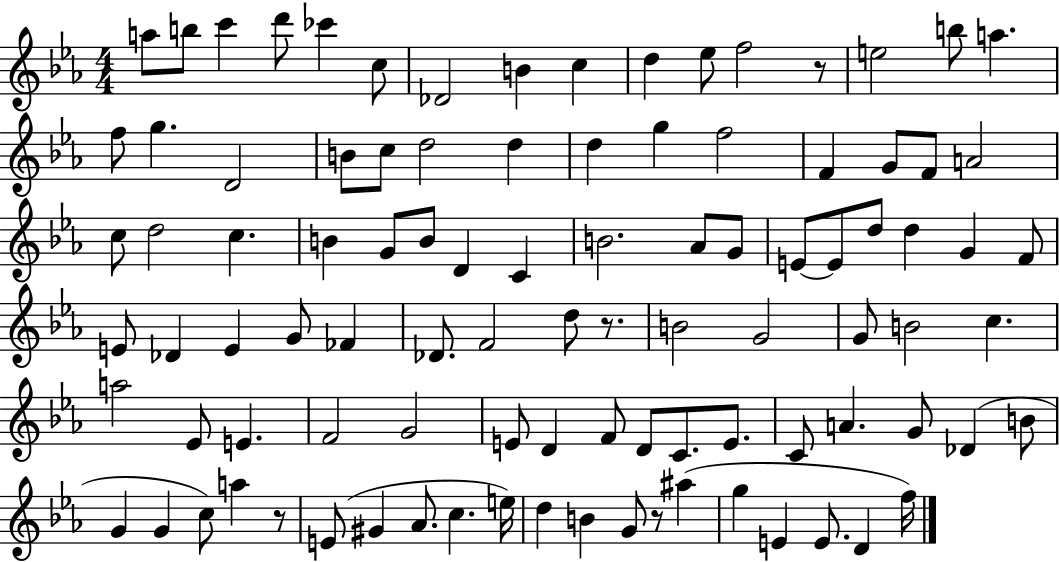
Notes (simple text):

A5/e B5/e C6/q D6/e Cb6/q C5/e Db4/h B4/q C5/q D5/q Eb5/e F5/h R/e E5/h B5/e A5/q. F5/e G5/q. D4/h B4/e C5/e D5/h D5/q D5/q G5/q F5/h F4/q G4/e F4/e A4/h C5/e D5/h C5/q. B4/q G4/e B4/e D4/q C4/q B4/h. Ab4/e G4/e E4/e E4/e D5/e D5/q G4/q F4/e E4/e Db4/q E4/q G4/e Fb4/q Db4/e. F4/h D5/e R/e. B4/h G4/h G4/e B4/h C5/q. A5/h Eb4/e E4/q. F4/h G4/h E4/e D4/q F4/e D4/e C4/e. E4/e. C4/e A4/q. G4/e Db4/q B4/e G4/q G4/q C5/e A5/q R/e E4/e G#4/q Ab4/e. C5/q. E5/s D5/q B4/q G4/e R/e A#5/q G5/q E4/q E4/e. D4/q F5/s